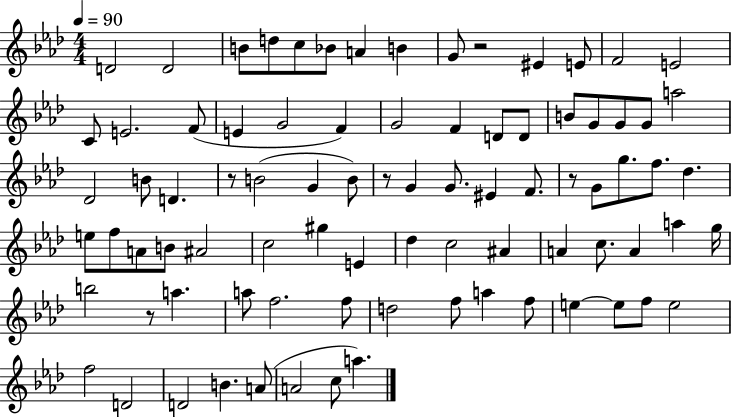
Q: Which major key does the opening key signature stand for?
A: Ab major